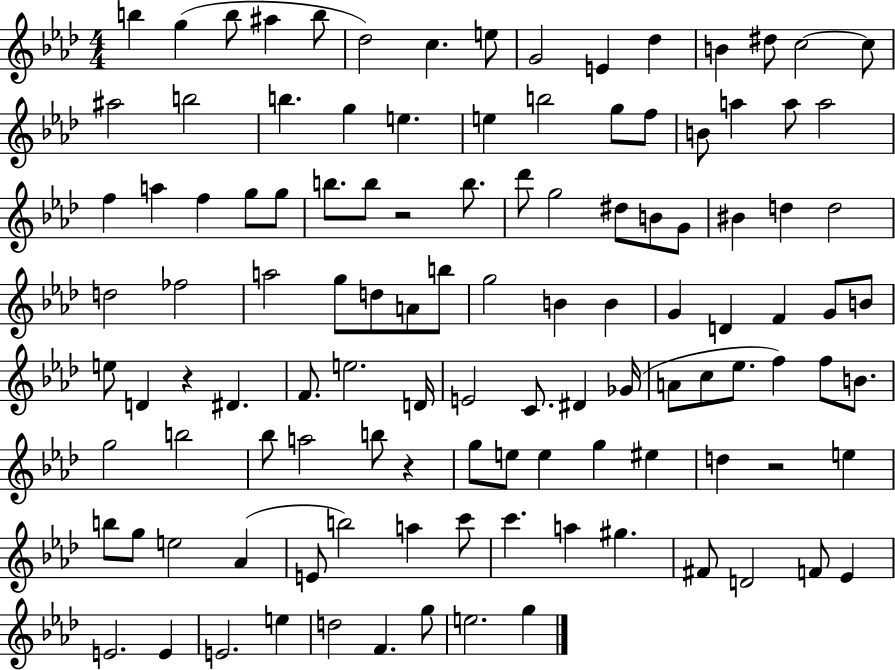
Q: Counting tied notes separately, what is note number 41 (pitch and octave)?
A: G4